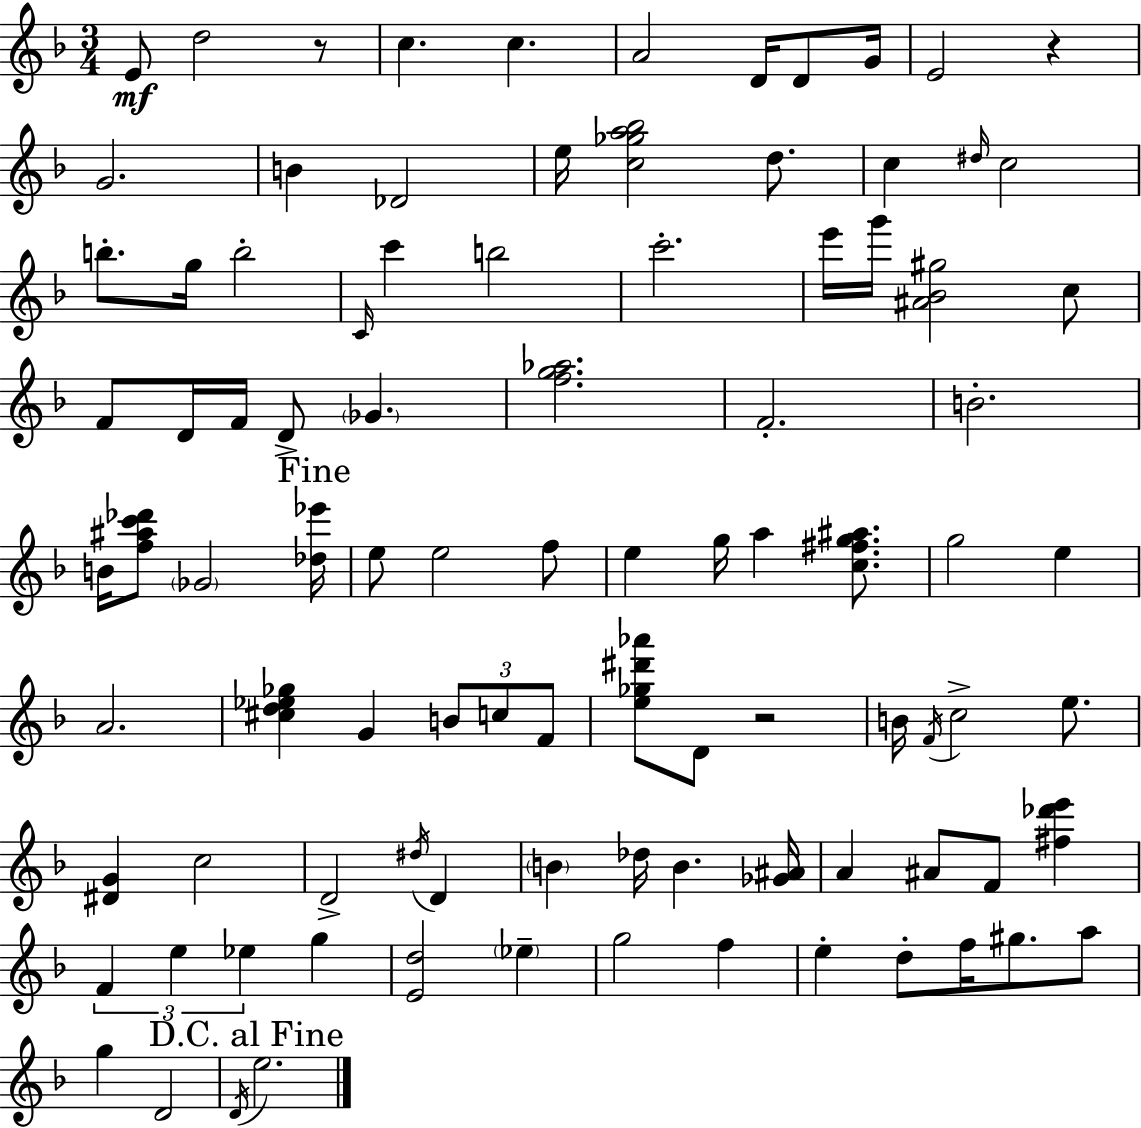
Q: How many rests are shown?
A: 3